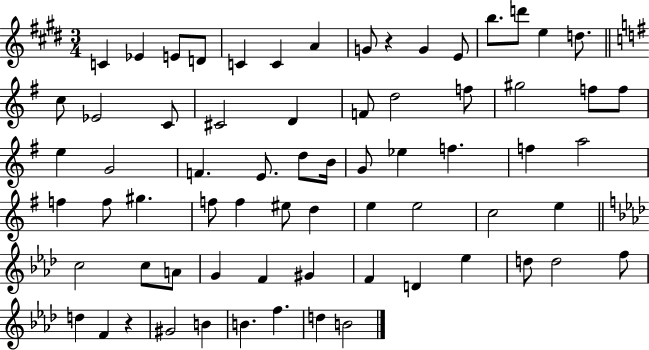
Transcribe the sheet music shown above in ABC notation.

X:1
T:
M:3/4
L:1/8
K:E
=C2 _E2 =E =D | =C2 =C2 A2 | =G z2 =G2 E | b3/2 =d' e2 =d3/2 ||
K:G
c _E4 C | ^C4 D2 | =F d4 =f | ^g4 =f =f |
e2 G4 | =F3 E3/2 d B/2 | G _e2 =f3 | =f2 a4 |
=f2 =f ^g3 | =f =f2 ^e d2 | e2 e4 | c4 e2 ||
K:Fm
c4 c =A | G2 F2 ^G2 | F2 =D2 e2 | =d =d4 f |
=d2 F2 z2 | ^G4 =B2 | =B3 f3 | =d2 =B4 |]